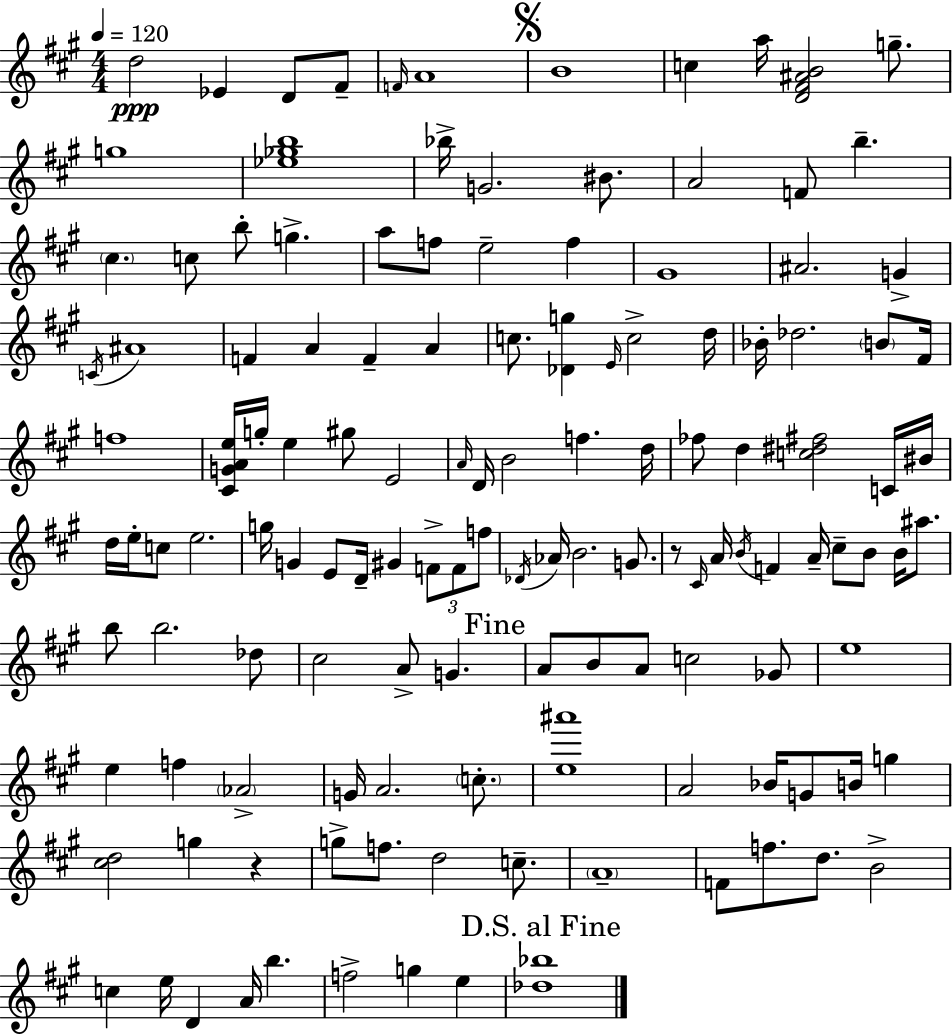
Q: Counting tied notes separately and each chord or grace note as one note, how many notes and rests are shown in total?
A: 132